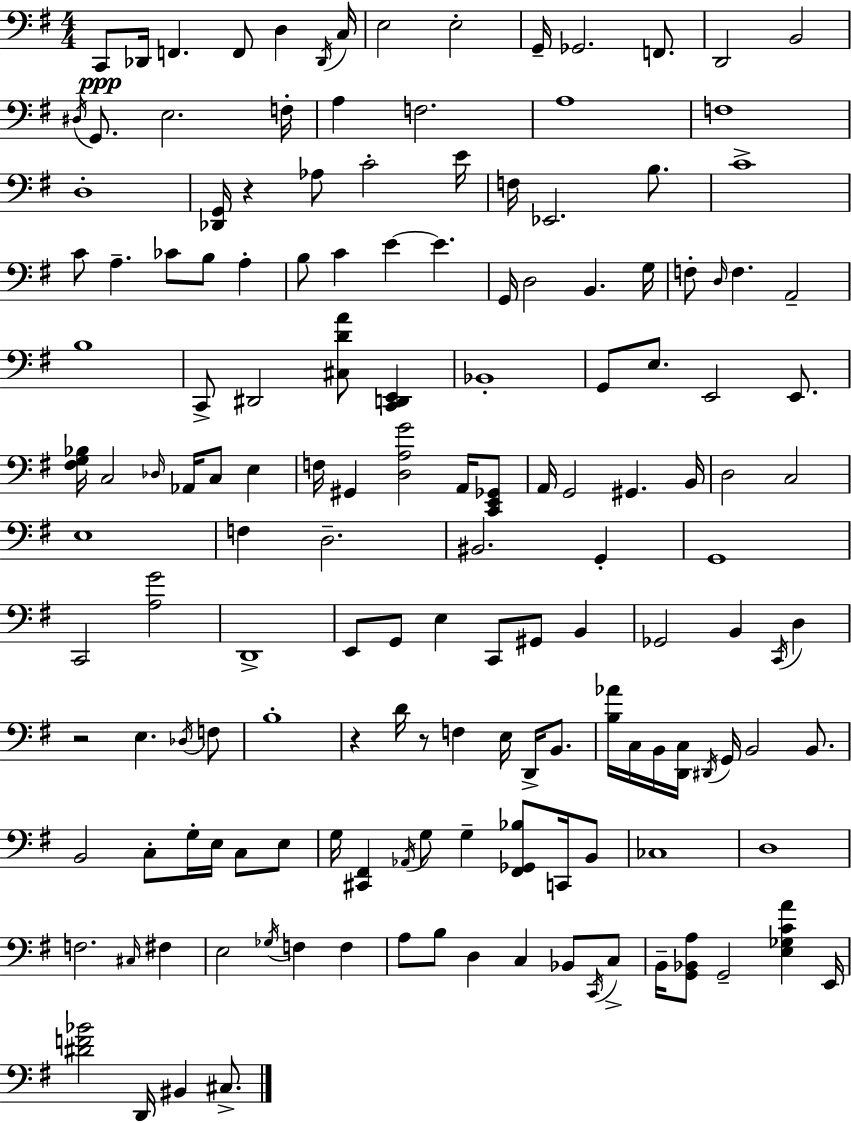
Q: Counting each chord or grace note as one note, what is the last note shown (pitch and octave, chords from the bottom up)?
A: C#3